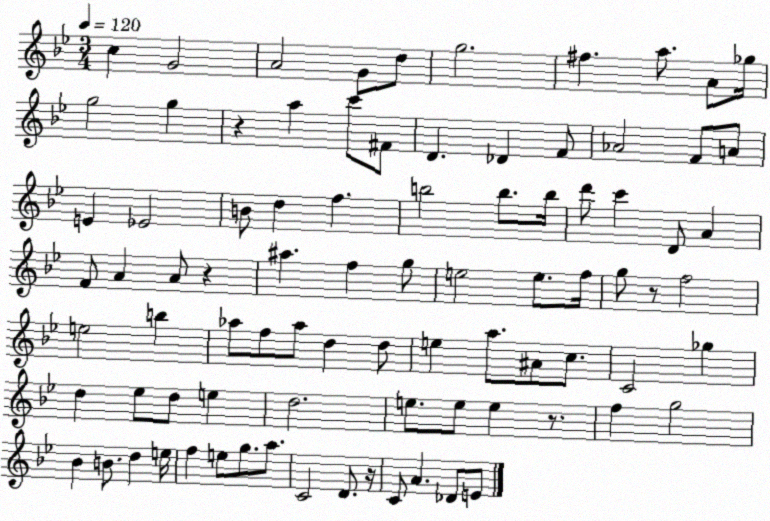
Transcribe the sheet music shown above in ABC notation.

X:1
T:
M:3/4
L:1/8
Q:1/4=120
K:Bb
c2 G4 | A4 G d | g6 | ^f3 a3/2 A _g/2 |
g4 g2 | z2 a2 c' ^F | D3 _D2 F | _A4 F =A |
=E2 _E4 | =B d2 f3 | =b4 =b3/2 =b/2 | d' c'2 D A2 |
F A2 A z2 | ^a3 f2 g | =e4 =e3/2 f/2 | g z f4 |
=e4 =b2 | _a f _a d2 d | =e2 a3/2 ^A c3/2 | C4 _g2 |
d2 e d =e2 | d6 | =e3/2 =e =e2 z3/2 | f2 g4 |
B2 =B3/2 d2 =e/2 | f2 =e g3/2 a3/2 | C4 D3/2 z/2 | C A3 _D =E |]